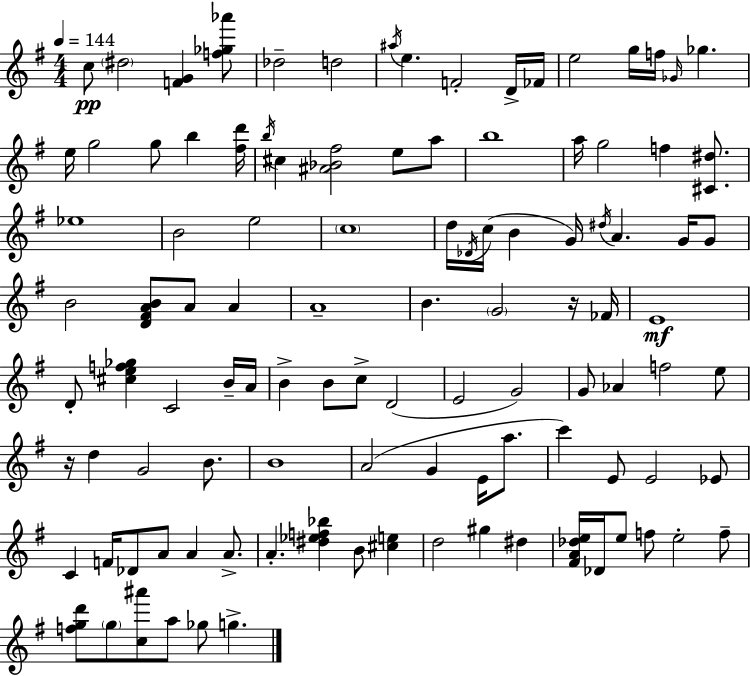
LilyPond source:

{
  \clef treble
  \numericTimeSignature
  \time 4/4
  \key g \major
  \tempo 4 = 144
  c''8\pp \parenthesize dis''2 <f' g'>4 <f'' ges'' aes'''>8 | des''2-- d''2 | \acciaccatura { ais''16 } e''4. f'2-. d'16-> fes'16 | e''2 g''16 f''16 \grace { ges'16 } ges''4. | \break e''16 g''2 g''8 b''4 <fis'' d'''>16 | \acciaccatura { b''16 } cis''4 <ais' bes' fis''>2 e''8 a''8 | b''1 | a''16 g''2 f''4 <cis' dis''>8. | \break ees''1 | b'2 e''2 | \parenthesize c''1 | d''16 \acciaccatura { des'16 } c''16( b'4 g'16) \acciaccatura { dis''16 } a'4. g'16 g'8 | \break b'2 <d' fis' a' b'>8 a'8 a'4 | a'1-- | b'4. \parenthesize g'2 r16 fes'16 | e'1\mf | \break d'8-. <cis'' e'' f'' ges''>4 c'2 b'16-- a'16 | b'4-> b'8 c''8-> d'2( | e'2 g'2) | g'8 aes'4 f''2 e''8 | \break r16 d''4 g'2 b'8. | b'1 | a'2( g'4 e'16 a''8. | c'''4) e'8 e'2 ees'8 | \break c'4 f'16 des'8 a'8 a'4 a'8.-> | a'4.-. <dis'' ees'' f'' bes''>4 b'8 <cis'' e''>4 | d''2 gis''4 dis''4 | <fis' a' des'' e''>16 des'16 e''8 f''8 e''2-. f''8-- | \break <f'' g'' d'''>8 \parenthesize g''8 <c'' ais'''>8 a''8 ges''8 g''4.-> | \bar "|."
}